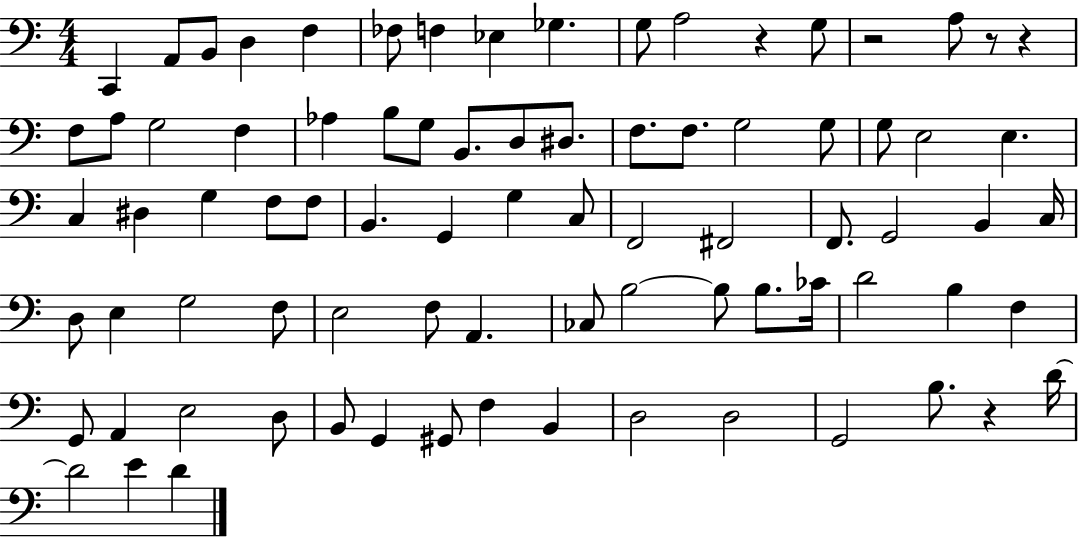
{
  \clef bass
  \numericTimeSignature
  \time 4/4
  \key c \major
  c,4 a,8 b,8 d4 f4 | fes8 f4 ees4 ges4. | g8 a2 r4 g8 | r2 a8 r8 r4 | \break f8 a8 g2 f4 | aes4 b8 g8 b,8. d8 dis8. | f8. f8. g2 g8 | g8 e2 e4. | \break c4 dis4 g4 f8 f8 | b,4. g,4 g4 c8 | f,2 fis,2 | f,8. g,2 b,4 c16 | \break d8 e4 g2 f8 | e2 f8 a,4. | ces8 b2~ b8 b8. ces'16 | d'2 b4 f4 | \break g,8 a,4 e2 d8 | b,8 g,4 gis,8 f4 b,4 | d2 d2 | g,2 b8. r4 d'16~ | \break d'2 e'4 d'4 | \bar "|."
}